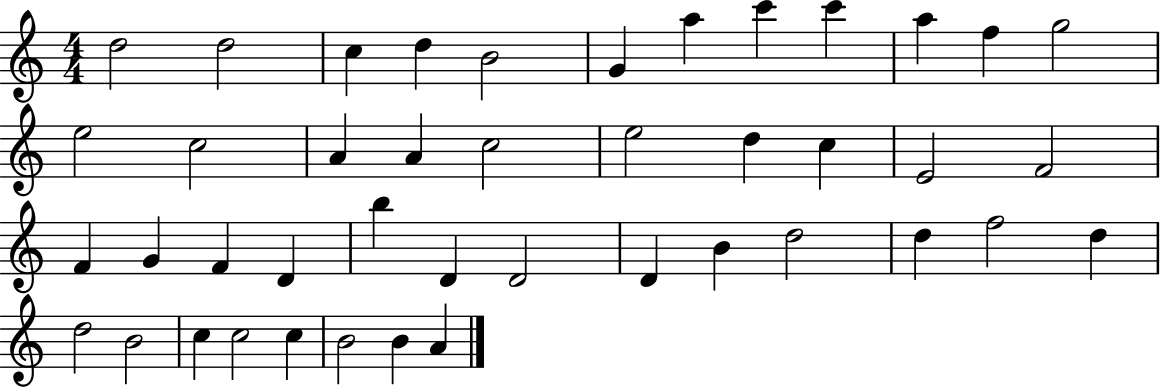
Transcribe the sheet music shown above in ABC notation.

X:1
T:
M:4/4
L:1/8
K:C
d4 d4 | c2 d2 B4 | G2 a2 c'2 c'2 | a2 f2 g4 |
e4 c4 | A2 A2 c4 | e4 d2 c2 | E4 F4 |
F2 G2 F2 D2 | b2 D2 D4 | D2 B2 d4 | d2 f4 d2 |
d4 B4 | c2 c4 c2 | B4 B2 A2 |]